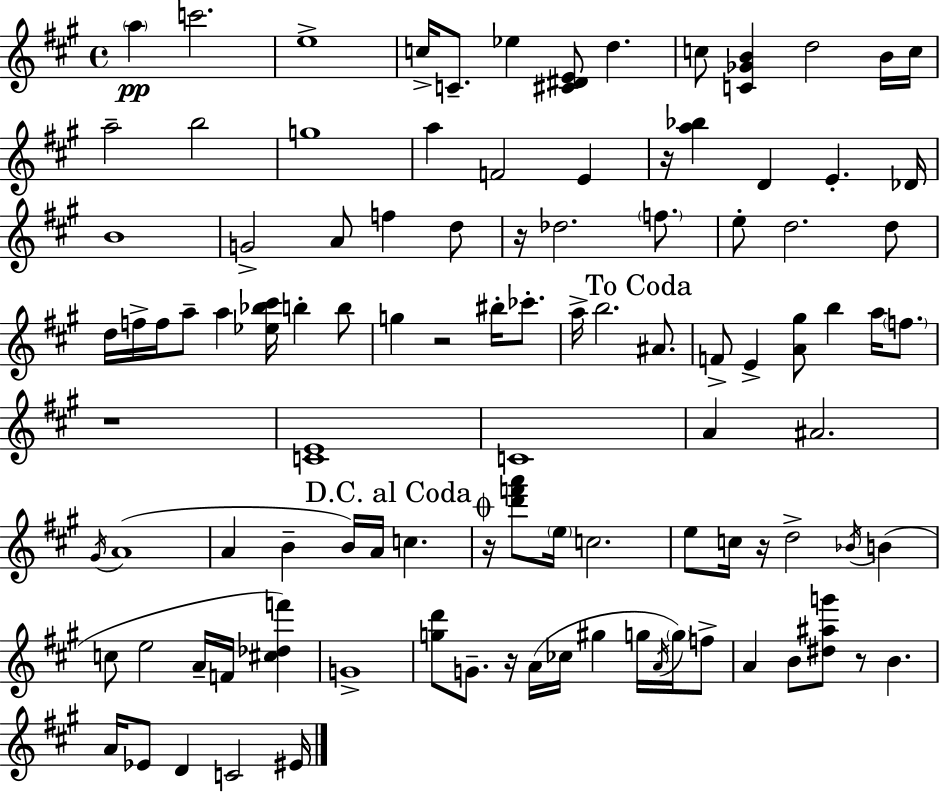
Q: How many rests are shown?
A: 8